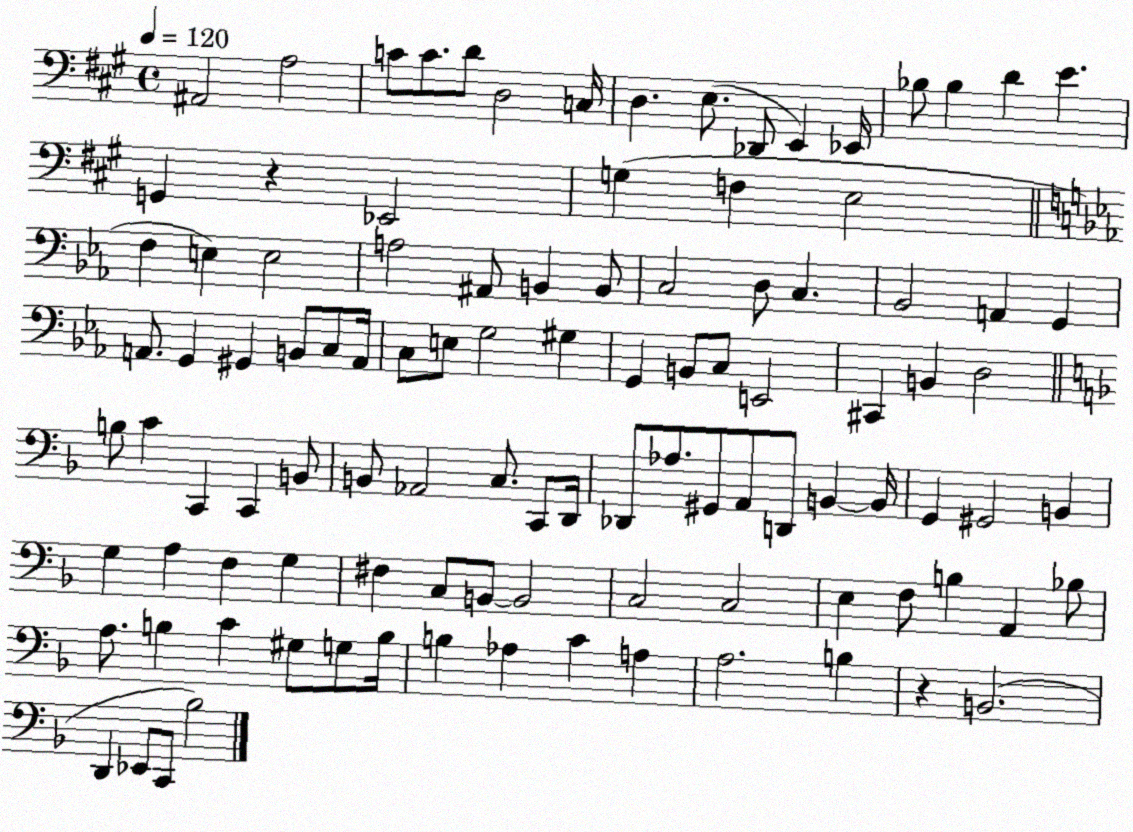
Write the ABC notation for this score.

X:1
T:
M:C
L:1/8
Q:1/4=120
K:A clef=bass
^A,,4 =A,4 | =C =C3/2 D D,4 =C,/2 | D,3 (E,3/2 _D,, E,,2) _E,,/2 | _B, _B,2 D2 E3 |
=G,,2 z2 _E,,4 | (=G,2 =F,2 E,4 ||
K:Cm clef=bass
F,2 =E,2) =E,4 | =A,4 ^A,, =B,,2 =B,, | C,4 D, C,3 | B,,4 =A,,2 G,,2 |
=A,,3/2 G,,2 ^G,,2 =B,, C, =A,,/2 | C, =E, G,4 ^G,2 | G,,2 =B,, C, =E,,4 | ^C,,2 =B,,2 D,4 ||
K:Dm clef=bass
=B, C2 C,,2 C,,2 =B,, | =B,, _A,,4 C,3/2 C,, D,,/2 | _D,, _A,3/2 ^G,, =A,, =D,, =B,,2- =B,,/2 | G,,2 ^G,,4 =B,,2 |
G,2 A,2 F,2 G,2 | ^F,2 C, =B,,- =B,,4 | C,4 C,4 | E,2 F, =B,2 A,,2 _B, |
A,3/2 =B,2 C2 ^G, =G, =B,/2 | =B,2 _A,2 C2 =A,2 | A,6 =B,2 | z2 (=B,,6 |
D,,2 _E,, C,, B,4) |]